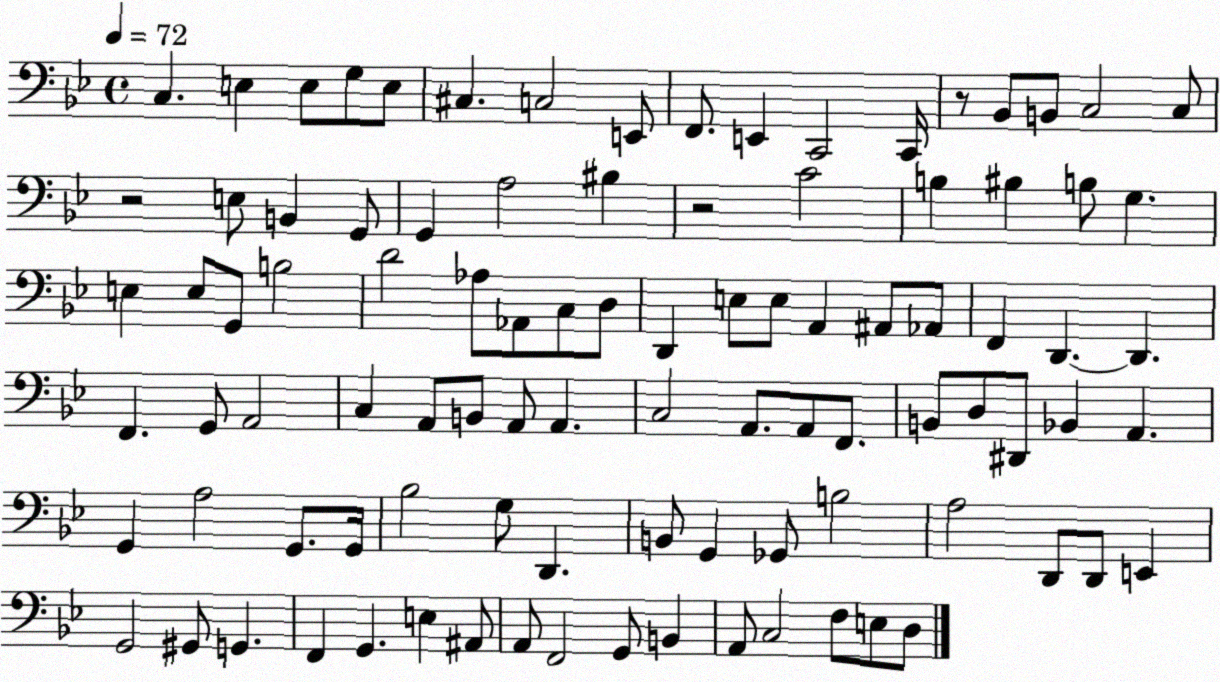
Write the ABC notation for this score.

X:1
T:
M:C
L:1/8
Q:1/4=72
K:Bb clef=bass
C,3 =E,2 =E, G, =E, | ^C,3 =C,4 =E,, | F,,3/2 =E,,2 C,,4 C,,/2 | z B,, =B,, C,4 C, |
z4 =E, =B,,2 G,, | G,,2 A,4 ^B,2 | z4 C4 | =B,2 ^B,2 =B, G,3 |
=E,2 =E, G,, =B,4 | D4 _A, _A,, C, D, | D,,2 =E, =E, A,,2 ^A,, _A,, | F,,2 D,,3- D,,3 |
F,,3 G,, A,,4 | C,2 A,, =B,, A,, A,,3 | C,4 A,,3/2 A,, F,,3/2 | =B,, D, ^D,, _B,,2 A,,3 |
G,,2 A,4 G,,3/2 G,,/2 | B,4 G, D,,3 | =B,, G,,2 _G,, =B,4 | A,4 D,, D,, =E,,2 |
G,,4 ^G,, =G,,3 | F,,2 G,,3 =E,2 ^A,, | A,, F,,4 G,, =B,,2 | A,, C,4 F, =E, D, |]